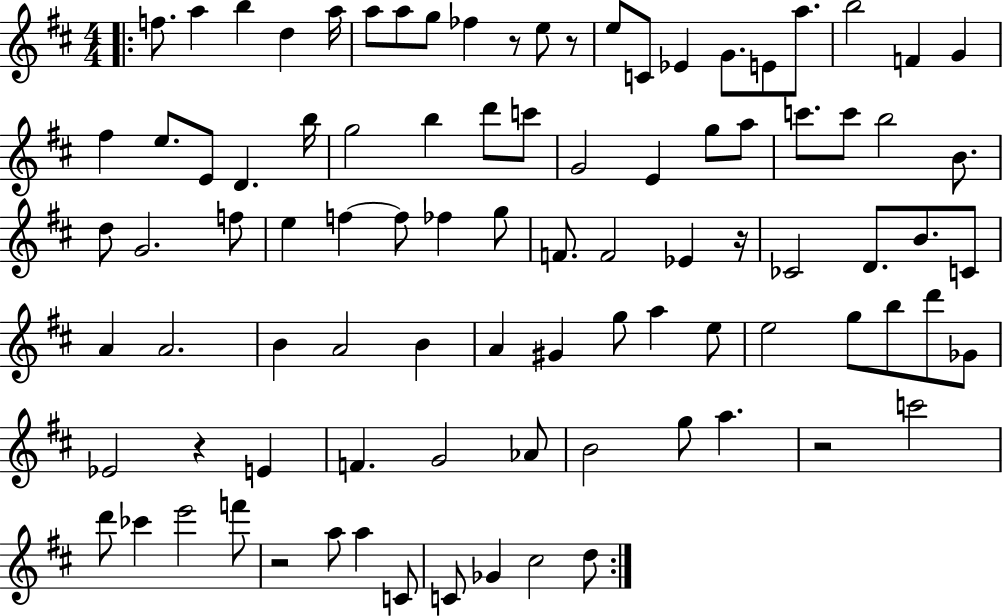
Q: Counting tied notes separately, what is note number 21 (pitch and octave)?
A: E5